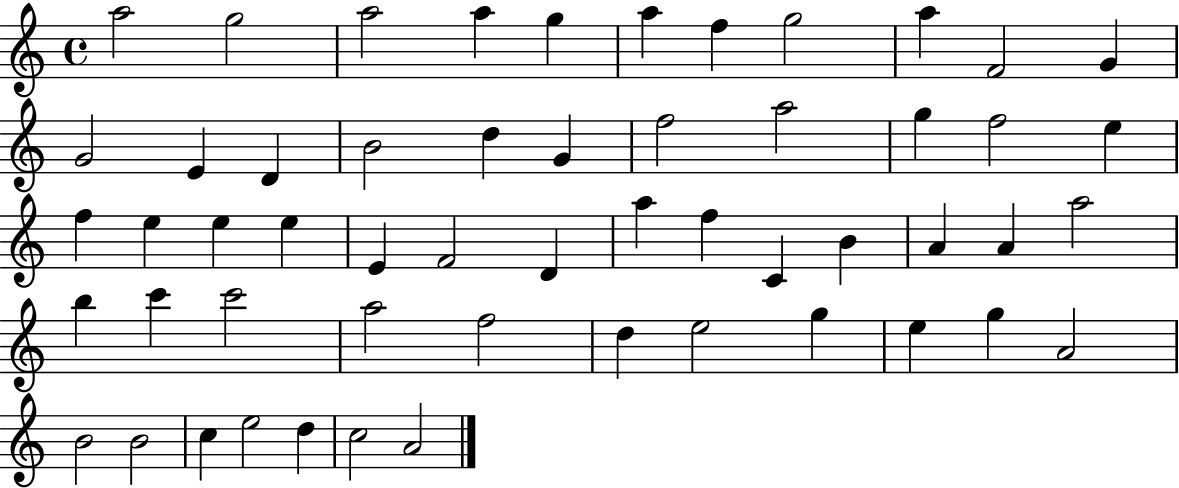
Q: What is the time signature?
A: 4/4